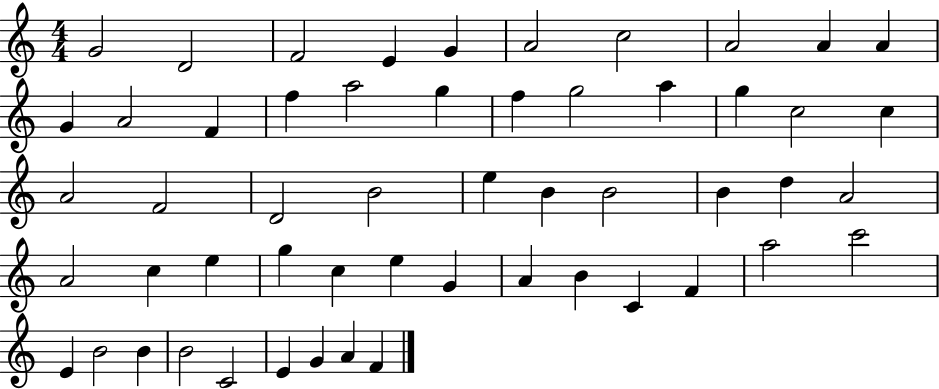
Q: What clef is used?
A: treble